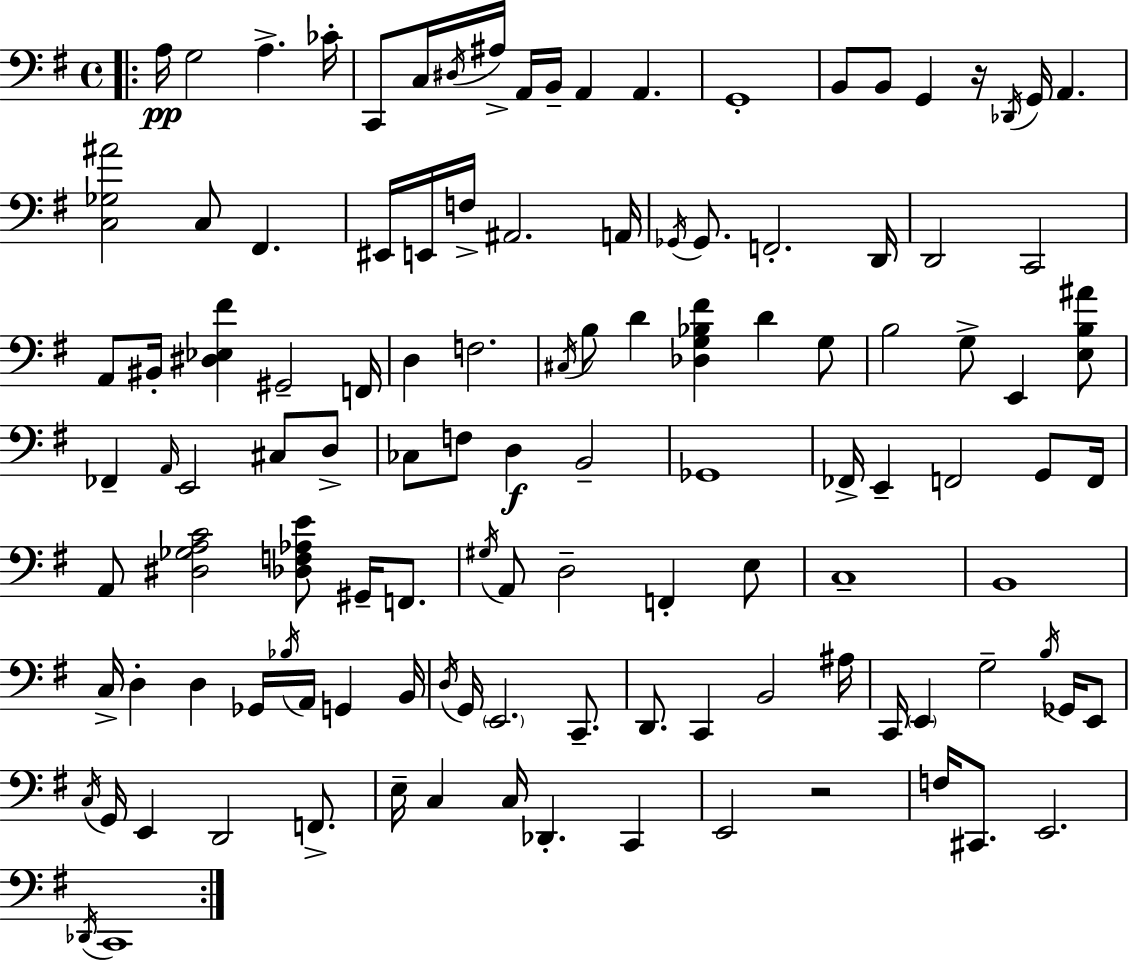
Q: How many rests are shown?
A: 2